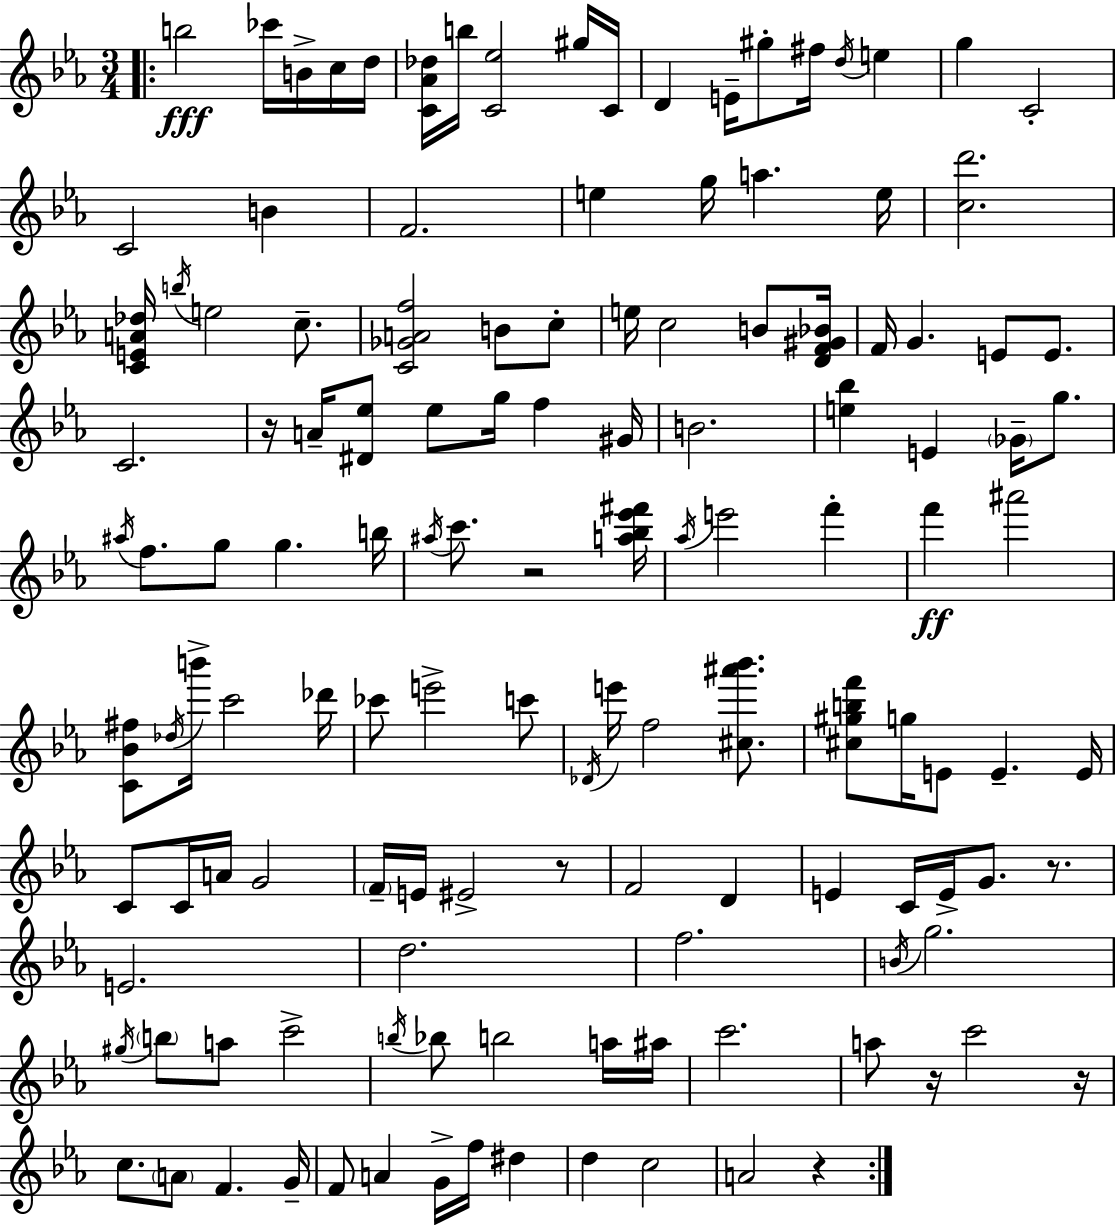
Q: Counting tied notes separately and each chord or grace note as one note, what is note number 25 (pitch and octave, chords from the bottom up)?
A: E5